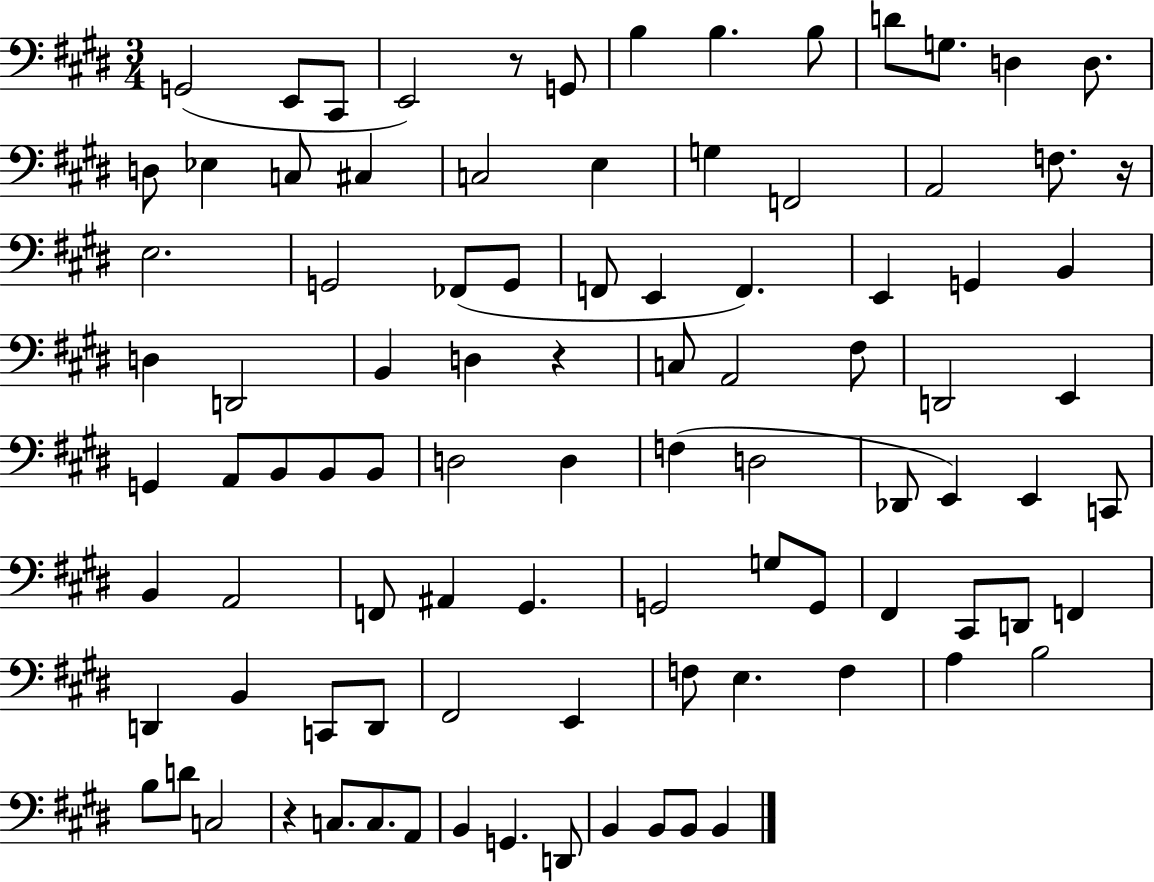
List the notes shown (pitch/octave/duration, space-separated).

G2/h E2/e C#2/e E2/h R/e G2/e B3/q B3/q. B3/e D4/e G3/e. D3/q D3/e. D3/e Eb3/q C3/e C#3/q C3/h E3/q G3/q F2/h A2/h F3/e. R/s E3/h. G2/h Fb2/e G2/e F2/e E2/q F2/q. E2/q G2/q B2/q D3/q D2/h B2/q D3/q R/q C3/e A2/h F#3/e D2/h E2/q G2/q A2/e B2/e B2/e B2/e D3/h D3/q F3/q D3/h Db2/e E2/q E2/q C2/e B2/q A2/h F2/e A#2/q G#2/q. G2/h G3/e G2/e F#2/q C#2/e D2/e F2/q D2/q B2/q C2/e D2/e F#2/h E2/q F3/e E3/q. F3/q A3/q B3/h B3/e D4/e C3/h R/q C3/e. C3/e. A2/e B2/q G2/q. D2/e B2/q B2/e B2/e B2/q